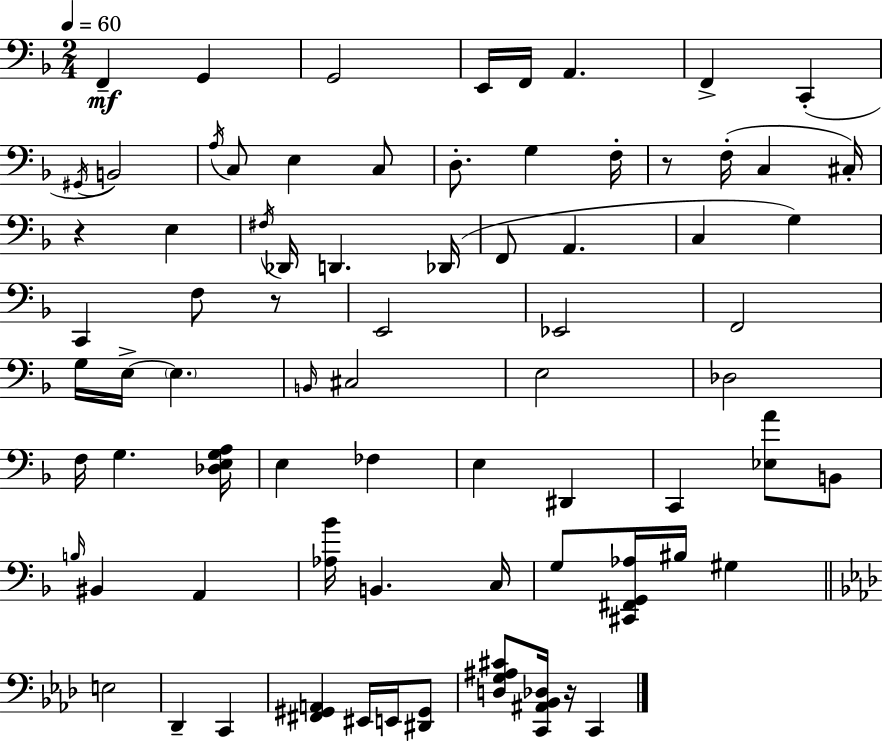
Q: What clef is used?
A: bass